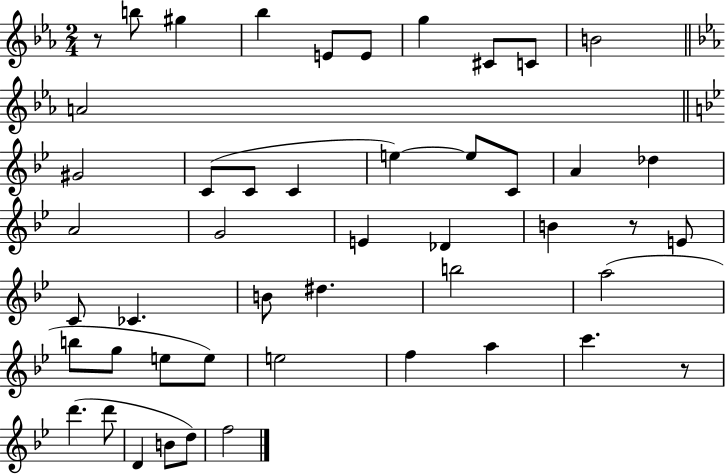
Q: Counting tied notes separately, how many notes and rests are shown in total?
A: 48